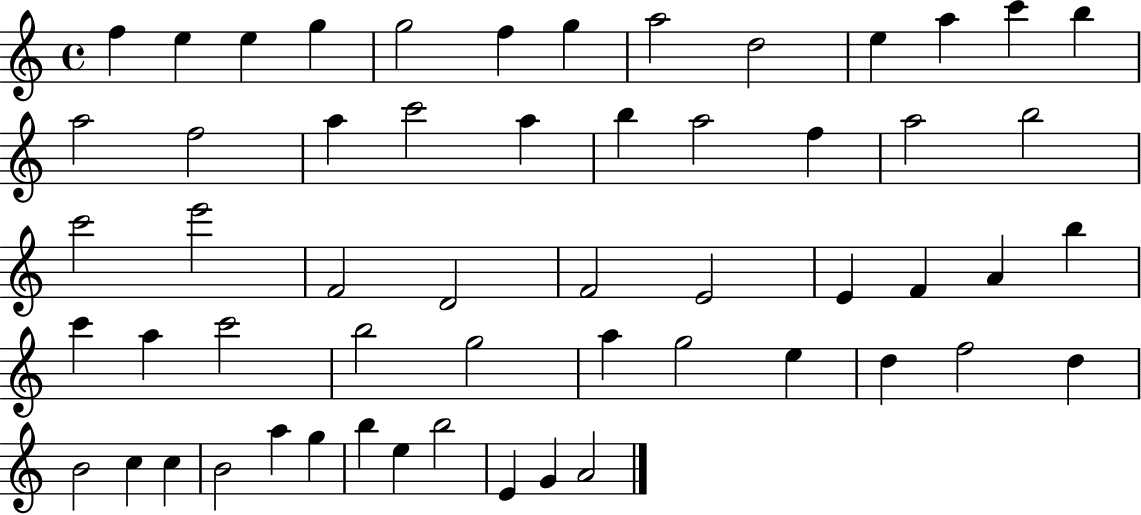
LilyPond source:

{
  \clef treble
  \time 4/4
  \defaultTimeSignature
  \key c \major
  f''4 e''4 e''4 g''4 | g''2 f''4 g''4 | a''2 d''2 | e''4 a''4 c'''4 b''4 | \break a''2 f''2 | a''4 c'''2 a''4 | b''4 a''2 f''4 | a''2 b''2 | \break c'''2 e'''2 | f'2 d'2 | f'2 e'2 | e'4 f'4 a'4 b''4 | \break c'''4 a''4 c'''2 | b''2 g''2 | a''4 g''2 e''4 | d''4 f''2 d''4 | \break b'2 c''4 c''4 | b'2 a''4 g''4 | b''4 e''4 b''2 | e'4 g'4 a'2 | \break \bar "|."
}